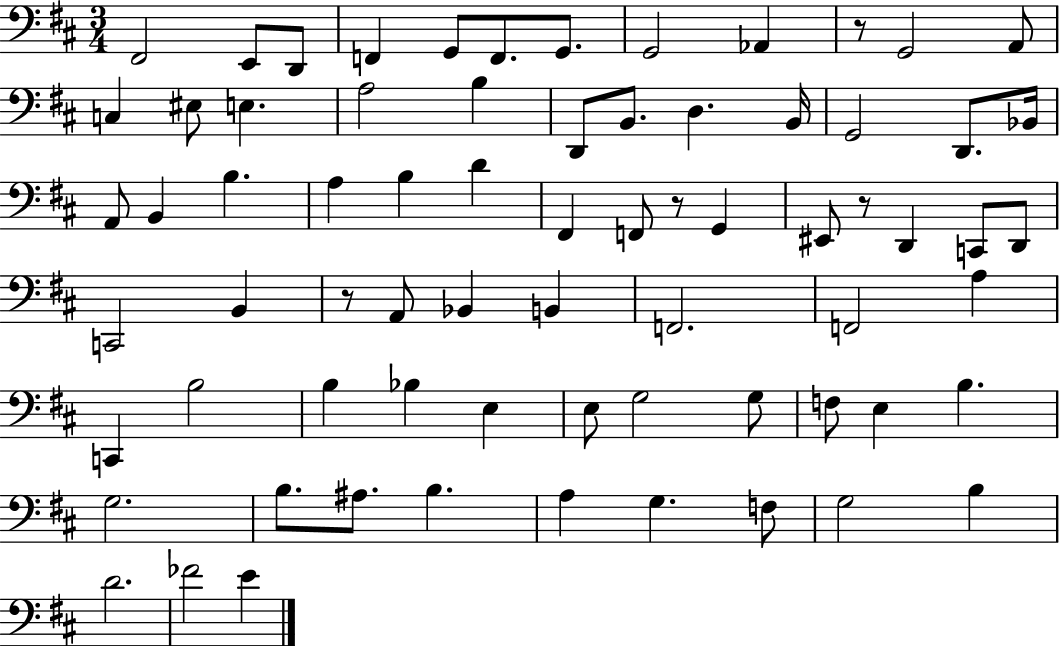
F#2/h E2/e D2/e F2/q G2/e F2/e. G2/e. G2/h Ab2/q R/e G2/h A2/e C3/q E#3/e E3/q. A3/h B3/q D2/e B2/e. D3/q. B2/s G2/h D2/e. Bb2/s A2/e B2/q B3/q. A3/q B3/q D4/q F#2/q F2/e R/e G2/q E#2/e R/e D2/q C2/e D2/e C2/h B2/q R/e A2/e Bb2/q B2/q F2/h. F2/h A3/q C2/q B3/h B3/q Bb3/q E3/q E3/e G3/h G3/e F3/e E3/q B3/q. G3/h. B3/e. A#3/e. B3/q. A3/q G3/q. F3/e G3/h B3/q D4/h. Fb4/h E4/q